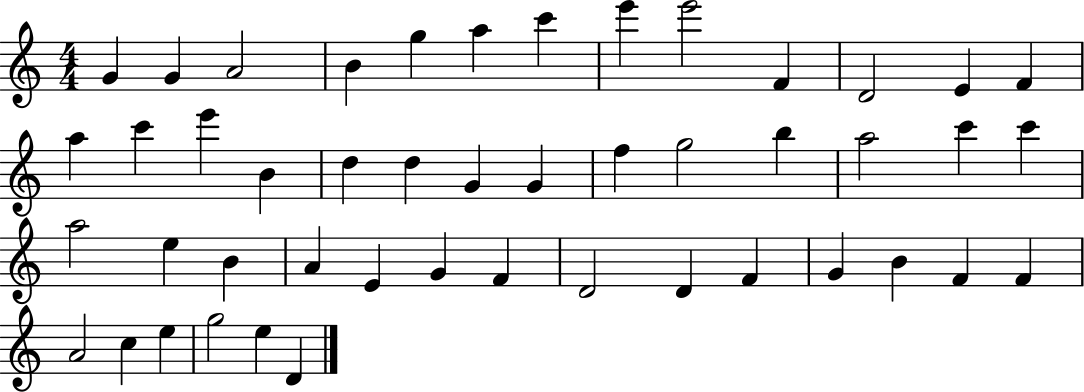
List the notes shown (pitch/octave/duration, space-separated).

G4/q G4/q A4/h B4/q G5/q A5/q C6/q E6/q E6/h F4/q D4/h E4/q F4/q A5/q C6/q E6/q B4/q D5/q D5/q G4/q G4/q F5/q G5/h B5/q A5/h C6/q C6/q A5/h E5/q B4/q A4/q E4/q G4/q F4/q D4/h D4/q F4/q G4/q B4/q F4/q F4/q A4/h C5/q E5/q G5/h E5/q D4/q